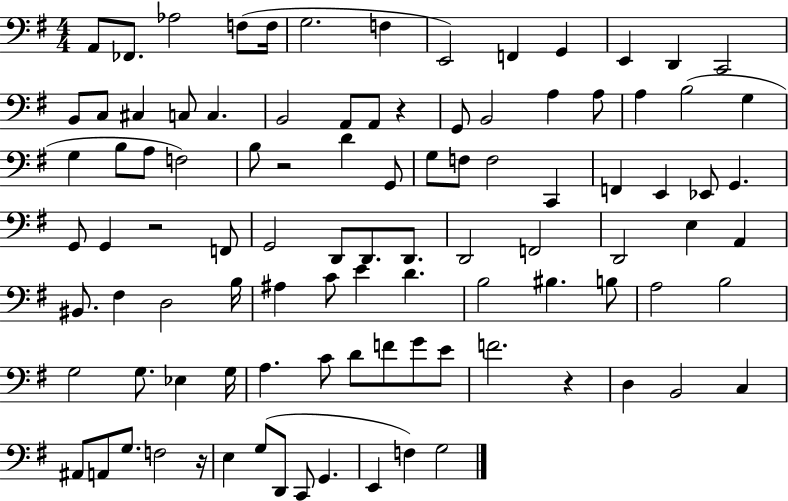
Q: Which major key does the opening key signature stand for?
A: G major